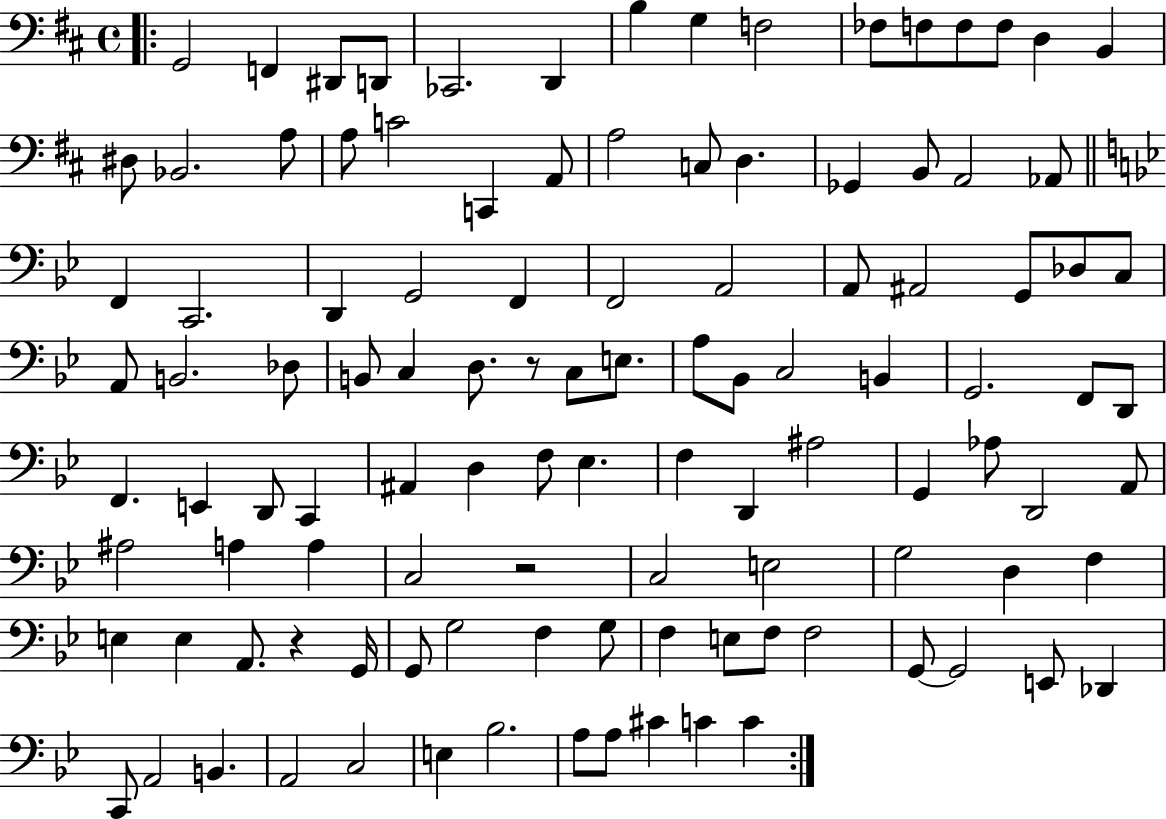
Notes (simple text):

G2/h F2/q D#2/e D2/e Cb2/h. D2/q B3/q G3/q F3/h Fb3/e F3/e F3/e F3/e D3/q B2/q D#3/e Bb2/h. A3/e A3/e C4/h C2/q A2/e A3/h C3/e D3/q. Gb2/q B2/e A2/h Ab2/e F2/q C2/h. D2/q G2/h F2/q F2/h A2/h A2/e A#2/h G2/e Db3/e C3/e A2/e B2/h. Db3/e B2/e C3/q D3/e. R/e C3/e E3/e. A3/e Bb2/e C3/h B2/q G2/h. F2/e D2/e F2/q. E2/q D2/e C2/q A#2/q D3/q F3/e Eb3/q. F3/q D2/q A#3/h G2/q Ab3/e D2/h A2/e A#3/h A3/q A3/q C3/h R/h C3/h E3/h G3/h D3/q F3/q E3/q E3/q A2/e. R/q G2/s G2/e G3/h F3/q G3/e F3/q E3/e F3/e F3/h G2/e G2/h E2/e Db2/q C2/e A2/h B2/q. A2/h C3/h E3/q Bb3/h. A3/e A3/e C#4/q C4/q C4/q